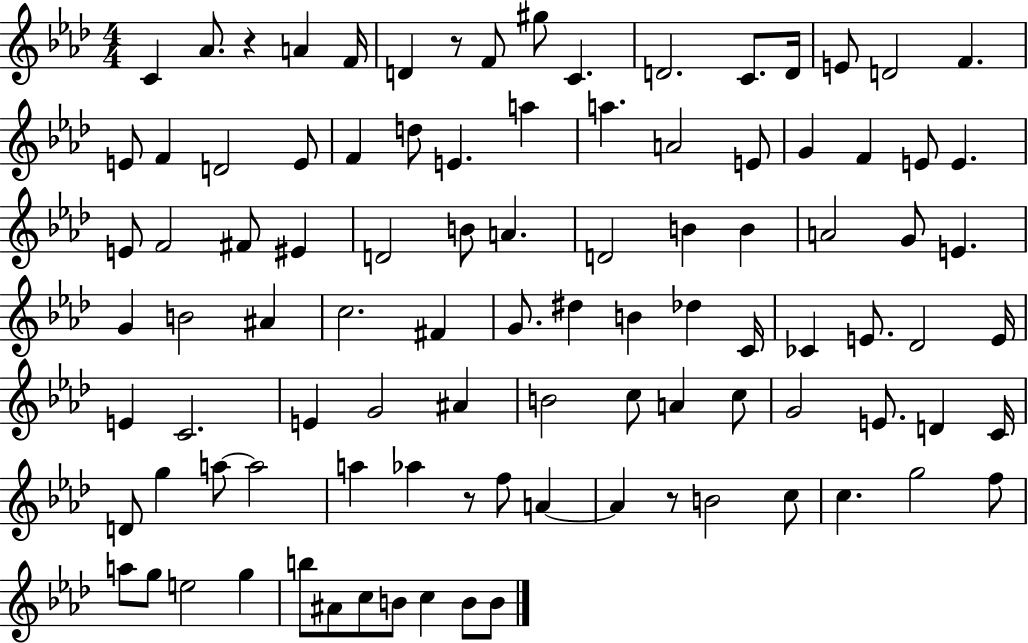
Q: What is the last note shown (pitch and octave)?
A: B4